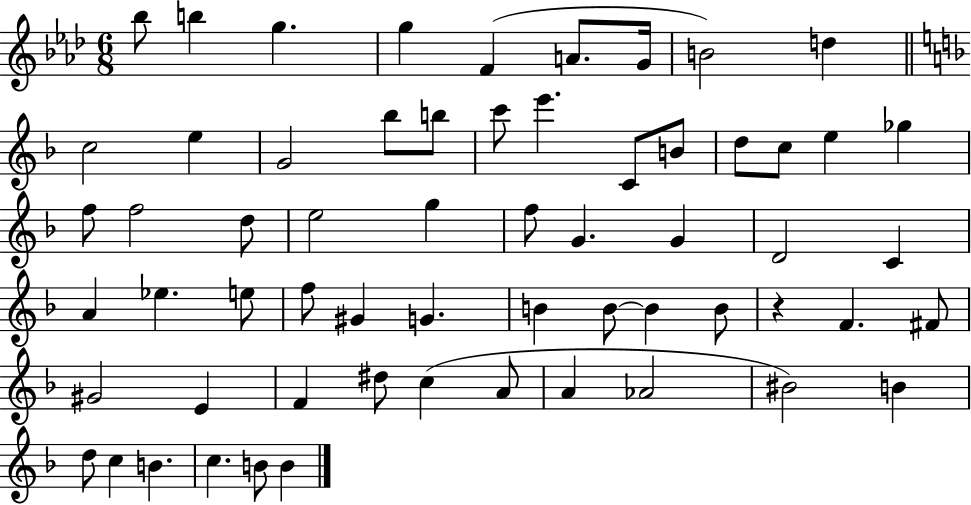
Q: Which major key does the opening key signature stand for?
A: Ab major